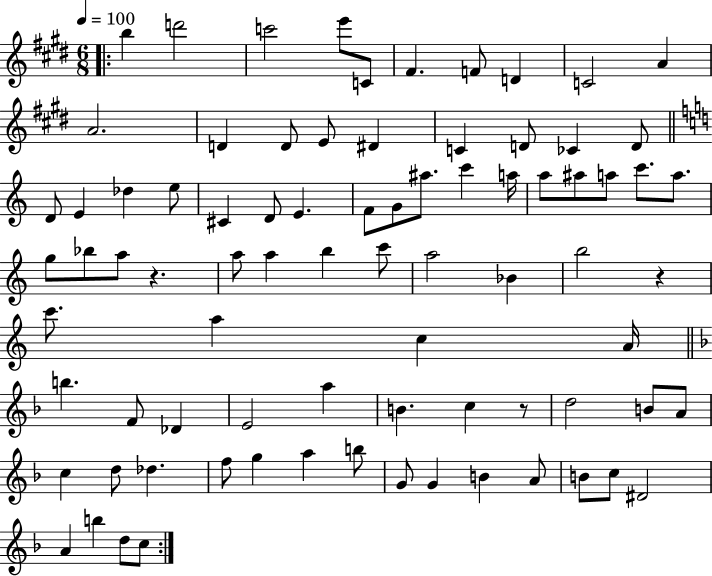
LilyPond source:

{
  \clef treble
  \numericTimeSignature
  \time 6/8
  \key e \major
  \tempo 4 = 100
  \repeat volta 2 { \bar ".|:" b''4 d'''2 | c'''2 e'''8 c'8 | fis'4. f'8 d'4 | c'2 a'4 | \break a'2. | d'4 d'8 e'8 dis'4 | c'4 d'8 ces'4 d'8 | \bar "||" \break \key c \major d'8 e'4 des''4 e''8 | cis'4 d'8 e'4. | f'8 g'8 ais''8. c'''4 a''16 | a''8 ais''8 a''8 c'''8. a''8. | \break g''8 bes''8 a''8 r4. | a''8 a''4 b''4 c'''8 | a''2 bes'4 | b''2 r4 | \break c'''8. a''4 c''4 a'16 | \bar "||" \break \key d \minor b''4. f'8 des'4 | e'2 a''4 | b'4. c''4 r8 | d''2 b'8 a'8 | \break c''4 d''8 des''4. | f''8 g''4 a''4 b''8 | g'8 g'4 b'4 a'8 | b'8 c''8 dis'2 | \break a'4 b''4 d''8 c''8 | }
}